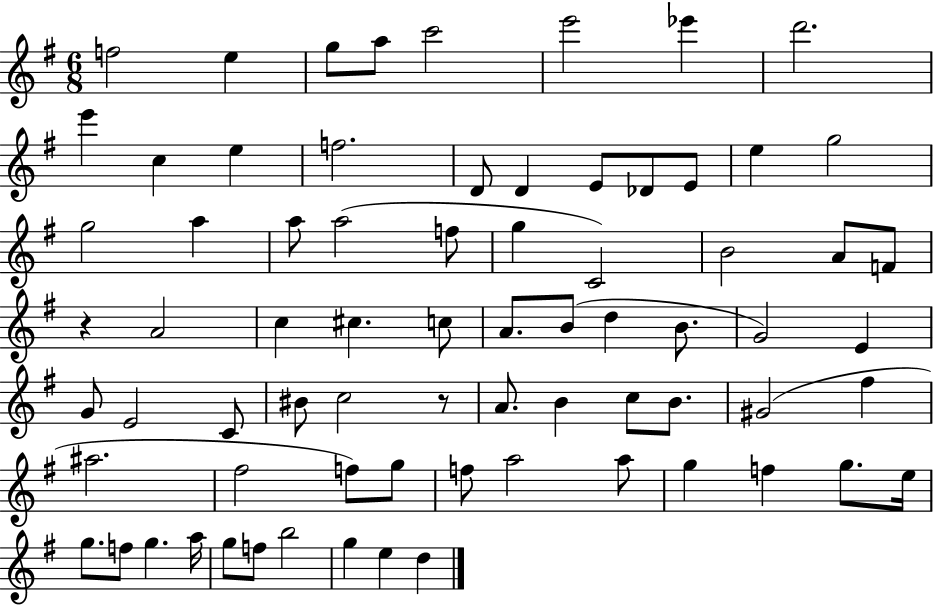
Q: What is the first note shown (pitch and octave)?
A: F5